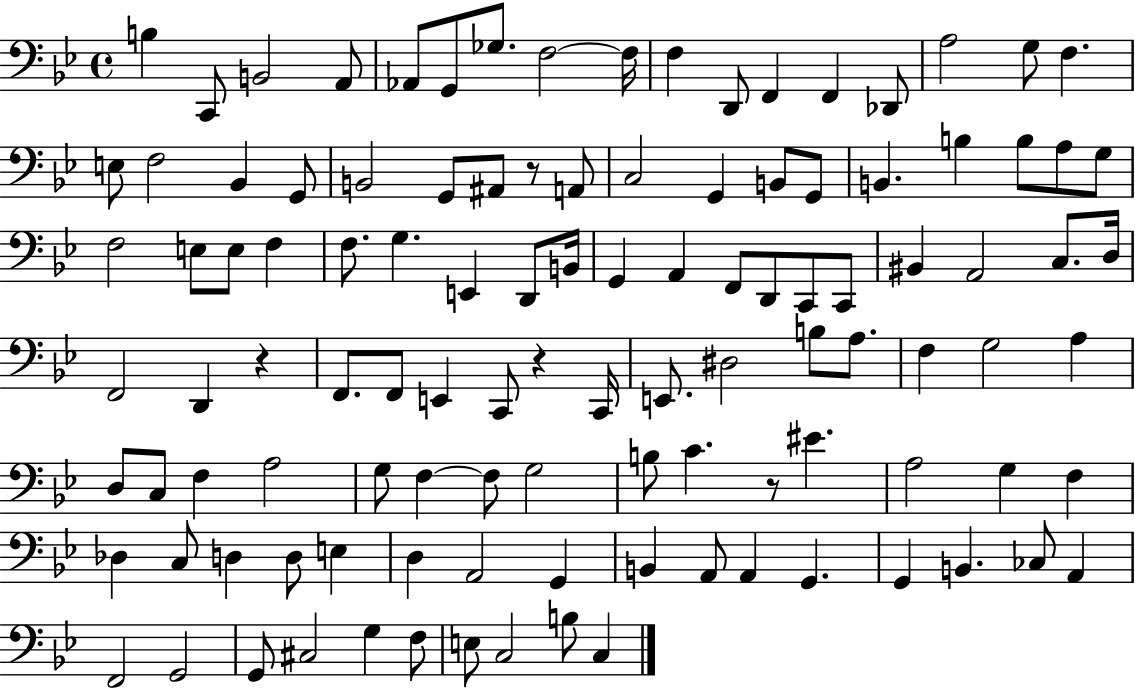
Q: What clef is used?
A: bass